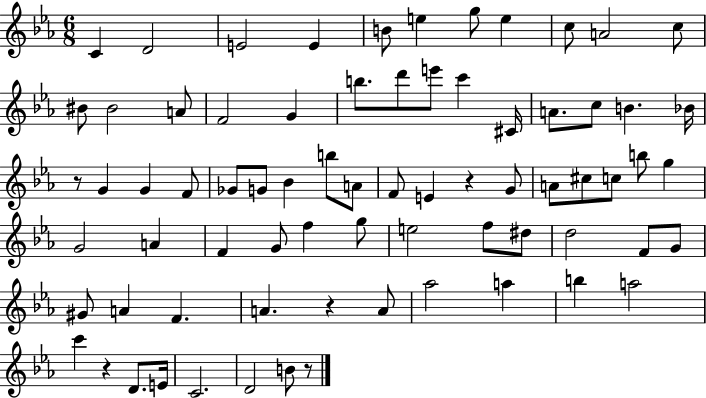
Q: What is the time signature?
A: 6/8